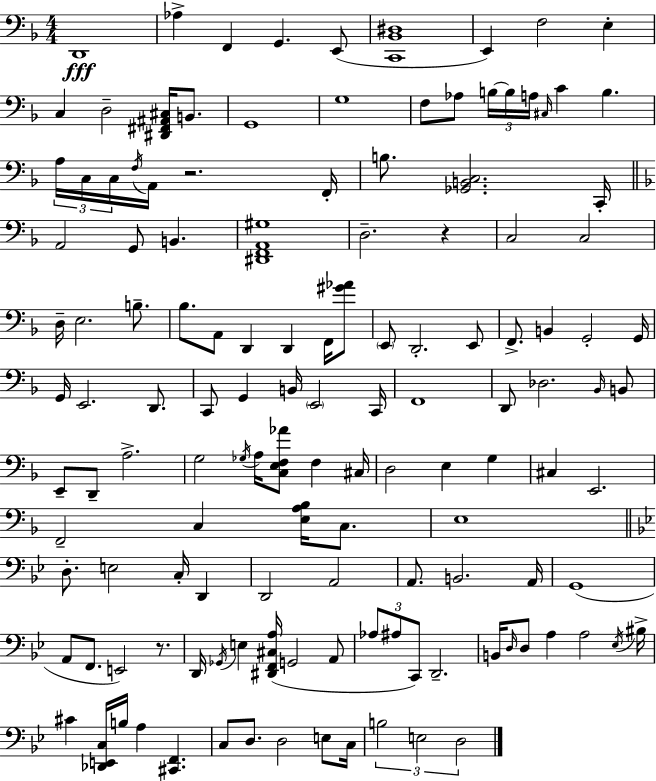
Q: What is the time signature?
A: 4/4